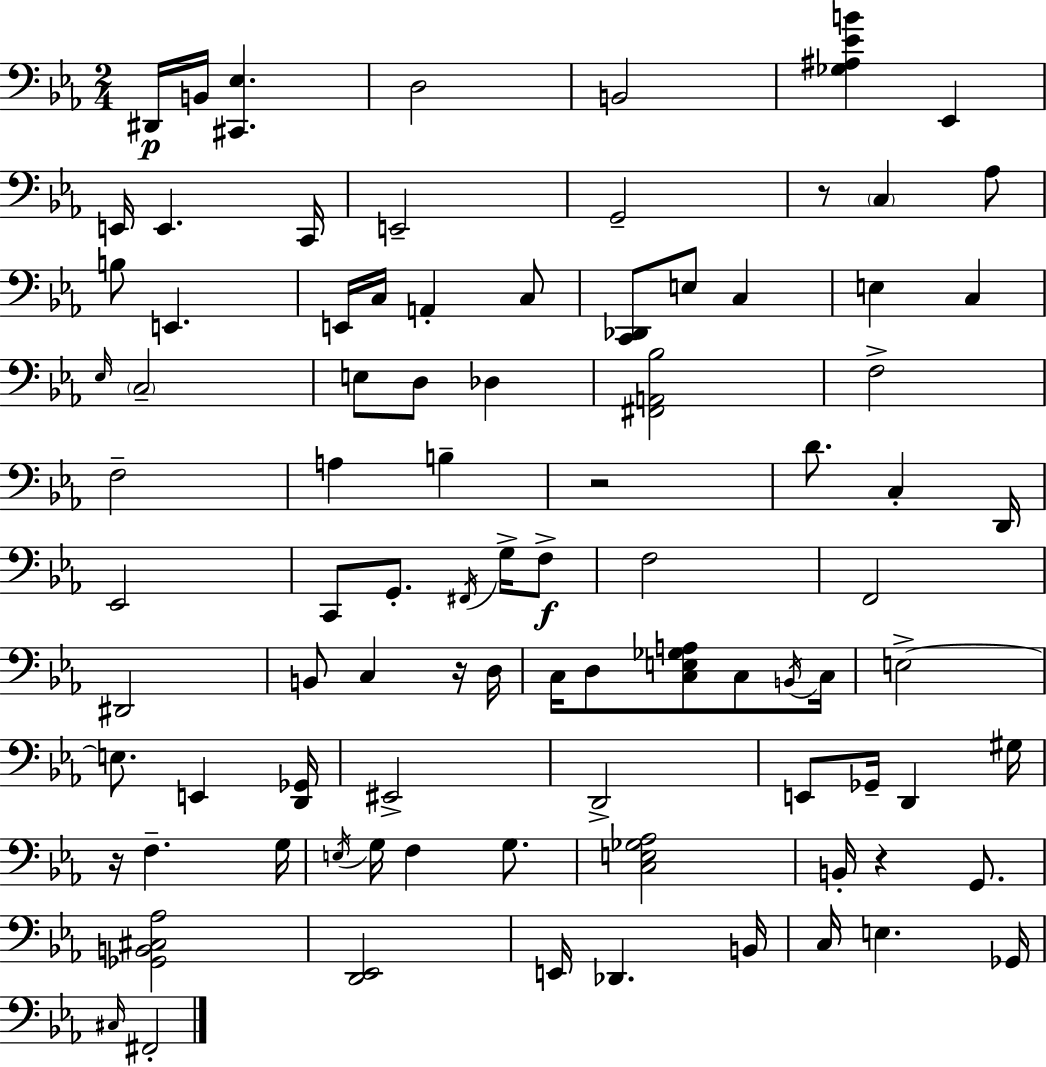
{
  \clef bass
  \numericTimeSignature
  \time 2/4
  \key c \minor
  dis,16\p b,16 <cis, ees>4. | d2 | b,2 | <ges ais ees' b'>4 ees,4 | \break e,16 e,4. c,16 | e,2-- | g,2-- | r8 \parenthesize c4 aes8 | \break b8 e,4. | e,16 c16 a,4-. c8 | <c, des,>8 e8 c4 | e4 c4 | \break \grace { ees16 } \parenthesize c2-- | e8 d8 des4 | <fis, a, bes>2 | f2-> | \break f2-- | a4 b4-- | r2 | d'8. c4-. d,16 | \break ees,2 | c,8 g,8.-. \acciaccatura { fis,16 } g16-> f8->\f | f2 | f,2 | \break dis,2 | b,8 c4 r16 d16 | c16 d8 <c e ges a>8 c8 \acciaccatura { b,16 } c16 | e2->~ | \break e8. e,4 <d, ges,>16 | eis,2-> | d,2-> | e,8 ges,16-- d,4 gis16 | \break r16 f4.-- g16 | \acciaccatura { e16 } g16 f4 g8. | <c e ges aes>2 | b,16-. r4 g,8. | \break <ges, b, cis aes>2 | <d, ees,>2 | e,16 des,4. b,16 | c16 e4. ges,16 | \break \grace { cis16 } fis,2-. | \bar "|."
}